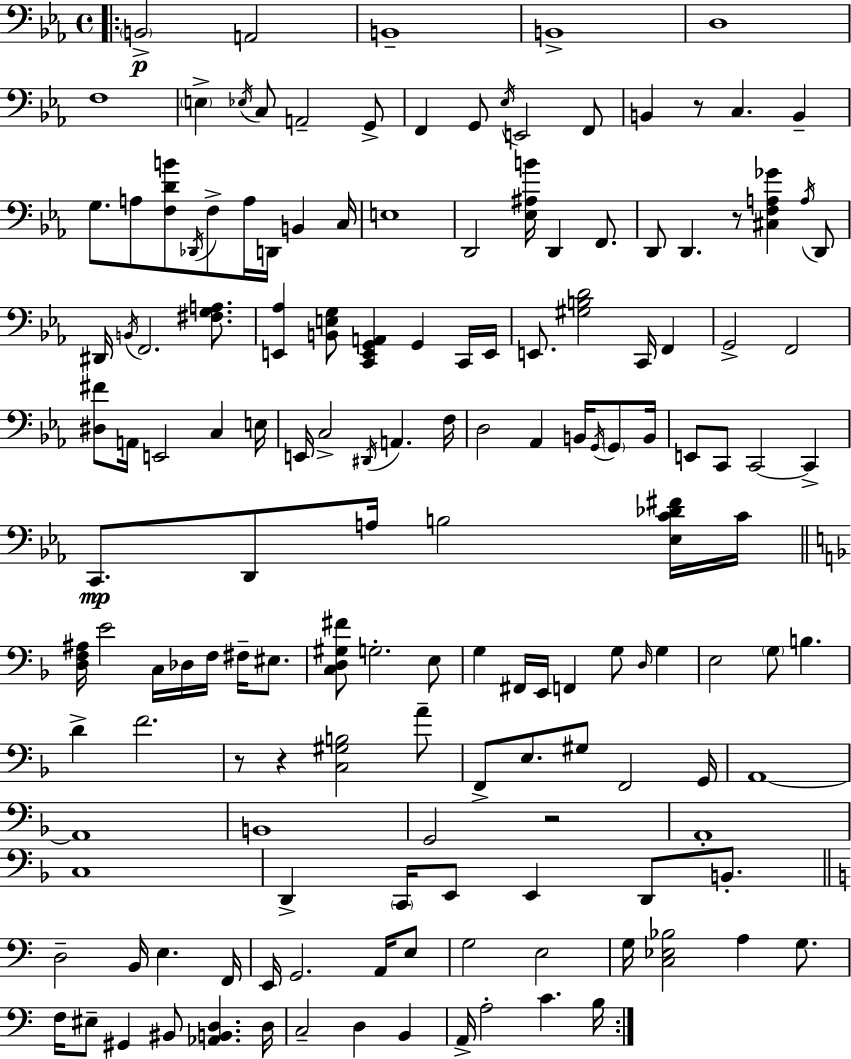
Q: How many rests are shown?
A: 5